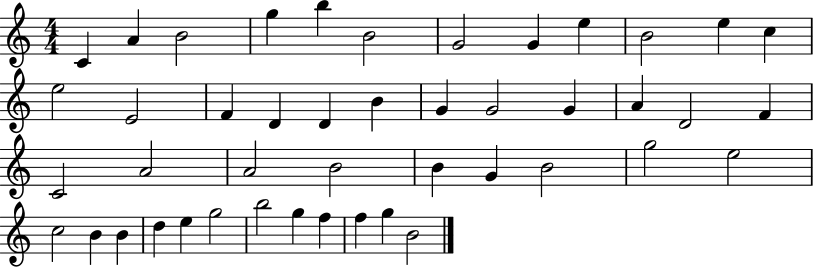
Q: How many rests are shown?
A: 0